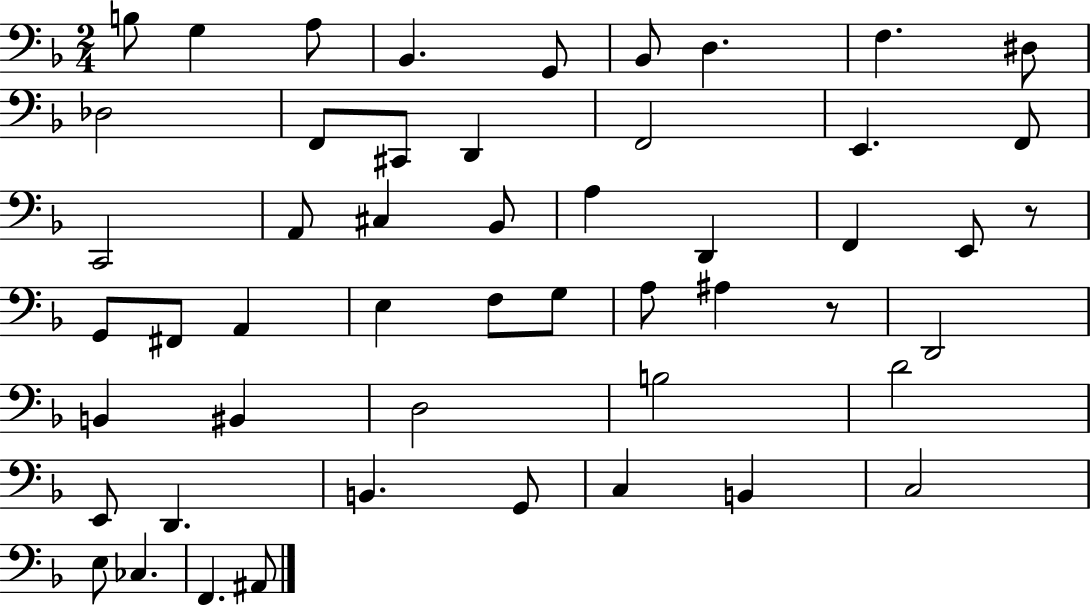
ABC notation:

X:1
T:
M:2/4
L:1/8
K:F clef=bass
=B, G,2 A, | B,,3 G,, | B,, D,3 | F,3 ^D, |
_D,4 | F,, ^C,, D,,2 | F,,4 | E,,3 F,, |
C,,4 | A,, ^C,2 B,, | A,2 D,,2 | F,,2 E,, z |
G,, ^F,, A,,2 | E,2 F, G, | A, ^A,2 z | D,,4 |
=B,,2 ^B,,2 | D,4 | =B,4 | D4 |
E,, D,,3 | =B,,3 G,, | C,2 =B,,2 | C,4 |
E, _C,3 | F,,3 ^A,, |]